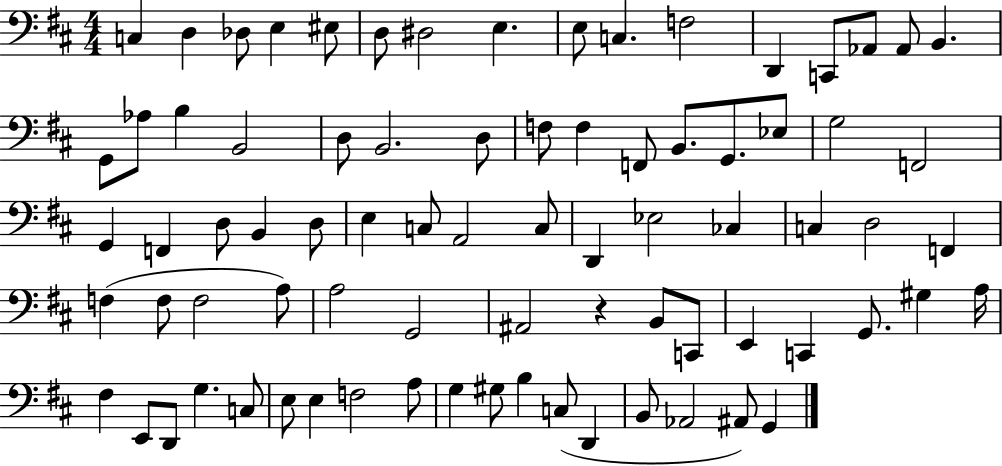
{
  \clef bass
  \numericTimeSignature
  \time 4/4
  \key d \major
  c4 d4 des8 e4 eis8 | d8 dis2 e4. | e8 c4. f2 | d,4 c,8 aes,8 aes,8 b,4. | \break g,8 aes8 b4 b,2 | d8 b,2. d8 | f8 f4 f,8 b,8. g,8. ees8 | g2 f,2 | \break g,4 f,4 d8 b,4 d8 | e4 c8 a,2 c8 | d,4 ees2 ces4 | c4 d2 f,4 | \break f4( f8 f2 a8) | a2 g,2 | ais,2 r4 b,8 c,8 | e,4 c,4 g,8. gis4 a16 | \break fis4 e,8 d,8 g4. c8 | e8 e4 f2 a8 | g4 gis8 b4 c8( d,4 | b,8 aes,2 ais,8) g,4 | \break \bar "|."
}